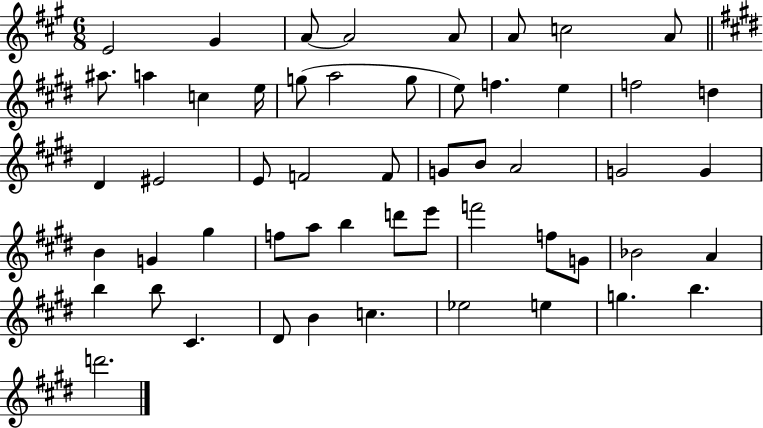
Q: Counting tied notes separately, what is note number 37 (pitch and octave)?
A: D6